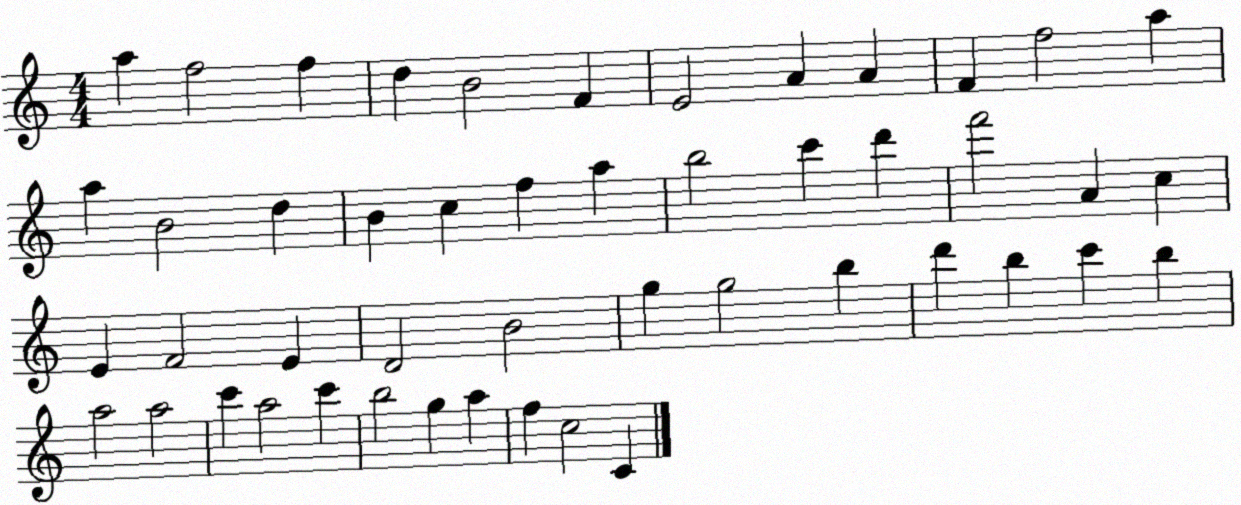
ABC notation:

X:1
T:
M:4/4
L:1/8
K:C
a2 f4 f2 | d2 B4 F2 | E4 A2 A2 | F2 f4 a2 |
a2 B4 d2 | B2 c2 f2 a2 | b4 c'2 d'2 | f'4 A2 c2 |
E2 F4 E2 | D4 B4 | g2 g4 b2 | d'2 b2 c'2 b2 |
a4 a4 | c'2 a4 c'2 | b4 g2 a2 | f2 c4 C2 |]